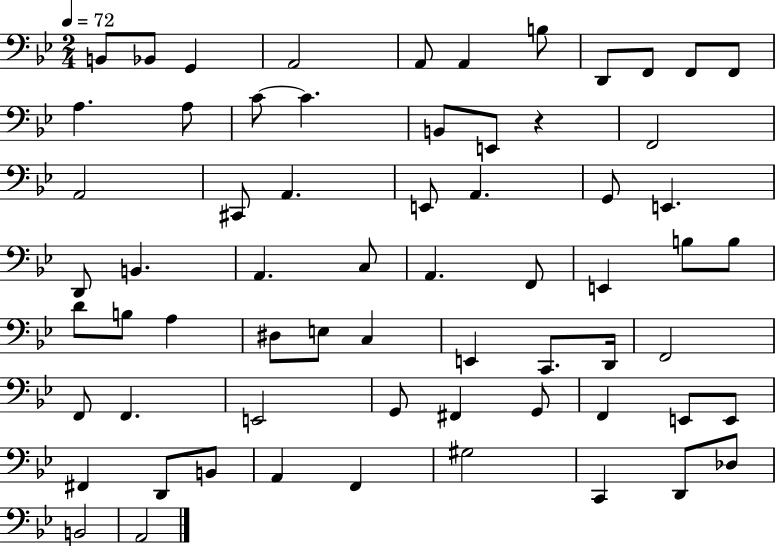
B2/e Bb2/e G2/q A2/h A2/e A2/q B3/e D2/e F2/e F2/e F2/e A3/q. A3/e C4/e C4/q. B2/e E2/e R/q F2/h A2/h C#2/e A2/q. E2/e A2/q. G2/e E2/q. D2/e B2/q. A2/q. C3/e A2/q. F2/e E2/q B3/e B3/e D4/e B3/e A3/q D#3/e E3/e C3/q E2/q C2/e. D2/s F2/h F2/e F2/q. E2/h G2/e F#2/q G2/e F2/q E2/e E2/e F#2/q D2/e B2/e A2/q F2/q G#3/h C2/q D2/e Db3/e B2/h A2/h